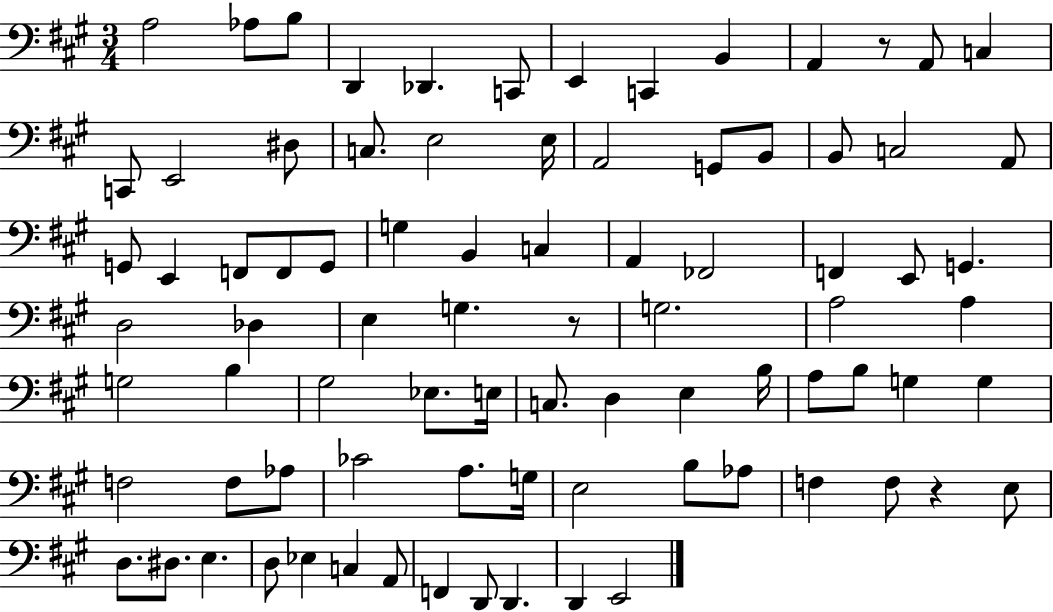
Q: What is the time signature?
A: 3/4